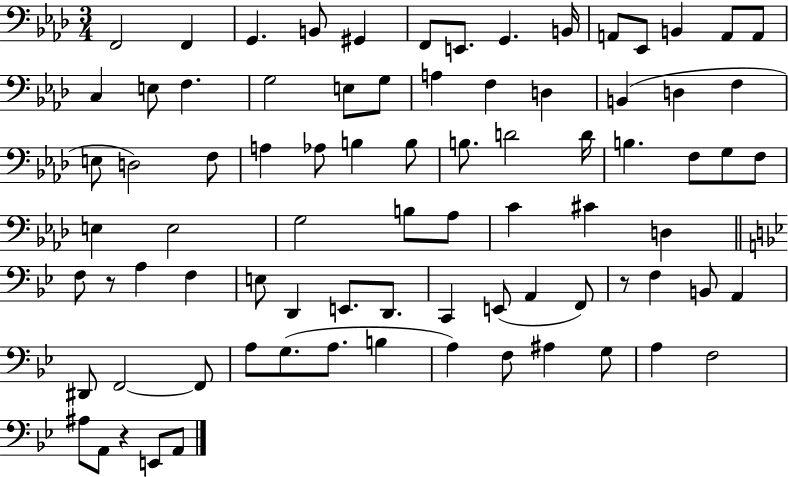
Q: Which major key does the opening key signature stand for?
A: Ab major